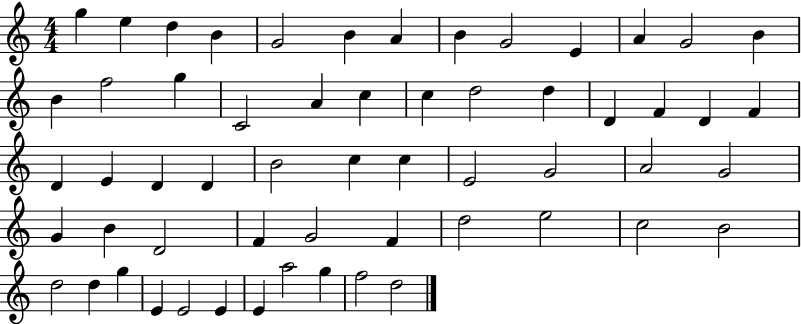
{
  \clef treble
  \numericTimeSignature
  \time 4/4
  \key c \major
  g''4 e''4 d''4 b'4 | g'2 b'4 a'4 | b'4 g'2 e'4 | a'4 g'2 b'4 | \break b'4 f''2 g''4 | c'2 a'4 c''4 | c''4 d''2 d''4 | d'4 f'4 d'4 f'4 | \break d'4 e'4 d'4 d'4 | b'2 c''4 c''4 | e'2 g'2 | a'2 g'2 | \break g'4 b'4 d'2 | f'4 g'2 f'4 | d''2 e''2 | c''2 b'2 | \break d''2 d''4 g''4 | e'4 e'2 e'4 | e'4 a''2 g''4 | f''2 d''2 | \break \bar "|."
}